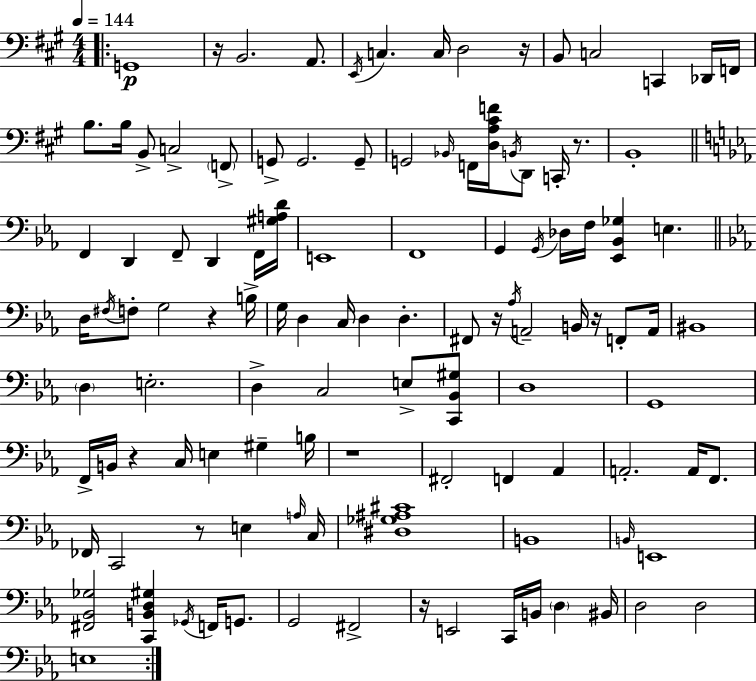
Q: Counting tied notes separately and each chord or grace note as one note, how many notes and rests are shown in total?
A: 113